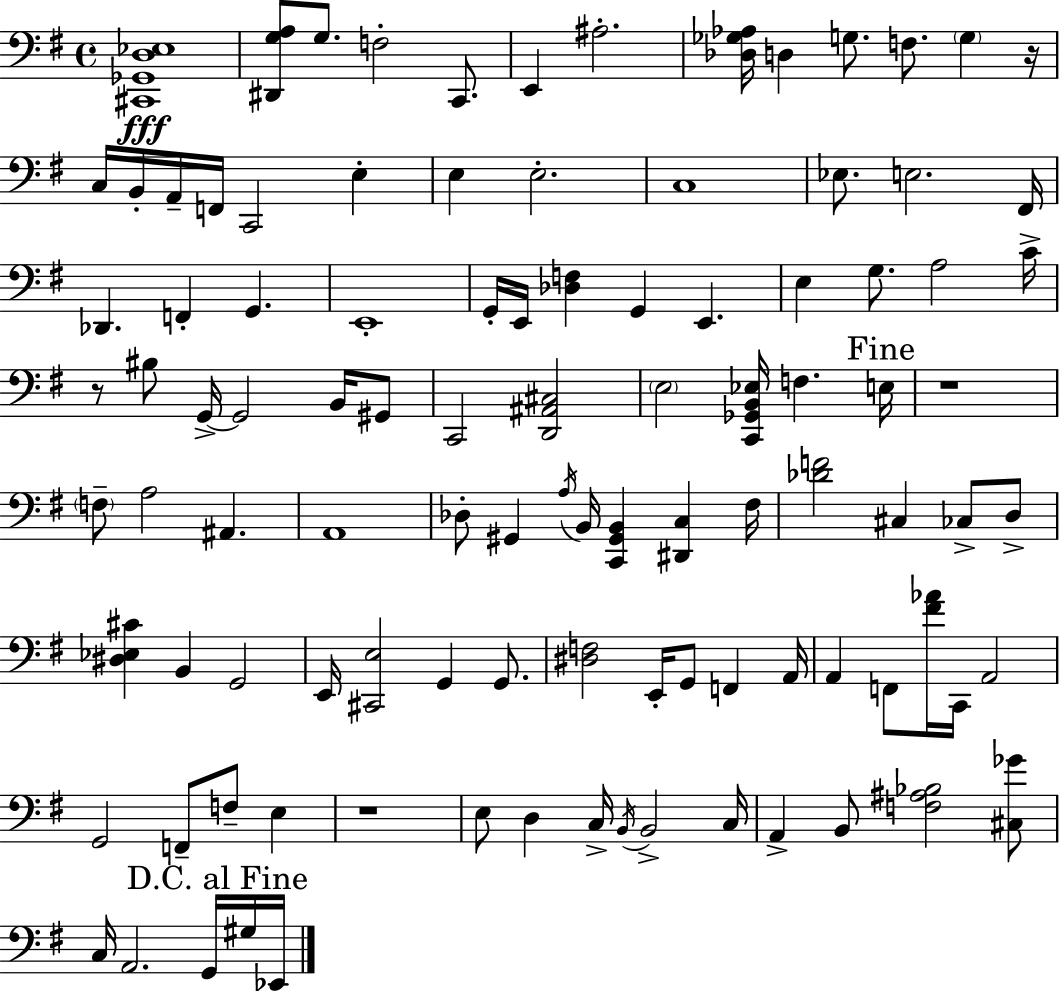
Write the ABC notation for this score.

X:1
T:
M:C
L:1/8
K:Em clef=bass
!fff![^C,,_G,,D,_E,]8 | [^D,,G,A,] G,3/2 .=F,4 C,,3/2 | E,,2 .^A,6 | [_D,_G,_A,]/2 =D,2 =G,3/2 =F,3/2 =G,2 z/2 |
C,/2 .B,,/2 !tenuto!A,,/2 =F,,/2 C,,4 .E,2 | E,2 .E,6 | C,8 | _E,3/2 =E,6 F,,/2 |
_D,,3 .=F,,2 G,,3 | .E,,8 | .G,,/2 E,,/2 [_D,=F,]2 G,,2 E,,3 | E,2 G,3/2 A,4 !accent!C/2 |
z ^B, !accent!G,,/2- G,,4 =B,,/2 ^G,, | C,,4 [D,,^A,,^C,]4 | E,4 [C,,_G,,B,,_E,]/2 =F,3 =E,/2 "^Fine"| z8 |
!tenuto!=F, A,4 ^A,,3 | A,,8 | ._D, ^G,,2 {/A,/2} B,,/2 [C,,^G,,B,,]2 [^D,,C,]2 F,/2 | [_D=F]4 ^C,2 !accent!_C, !accent!=D, |
[^D,_E,^C]2 B,,2 G,,4 | E,,/2 [^C,,E,]4 G,,2 G,,3/2 | [^D,=F,]4 .E,,/2 G,, =F,,2 A,,/2 | A,,2 =F,, [^F_A]/2 C,,/2 =A,,4 |
G,,4 !tenuto!=F,, !tenuto!=F, E,2 | z8 | E, D,2 !accent!C,/2 {/B,,/2} !accent!B,,4 C,/2 | !accent!A,,2 B,, [=F,^A,_B,]4 [^C,_G] |
C,/2 A,,6 G,,/2 ^G,/2 _E,,/2 "^D.C. al Fine"|]